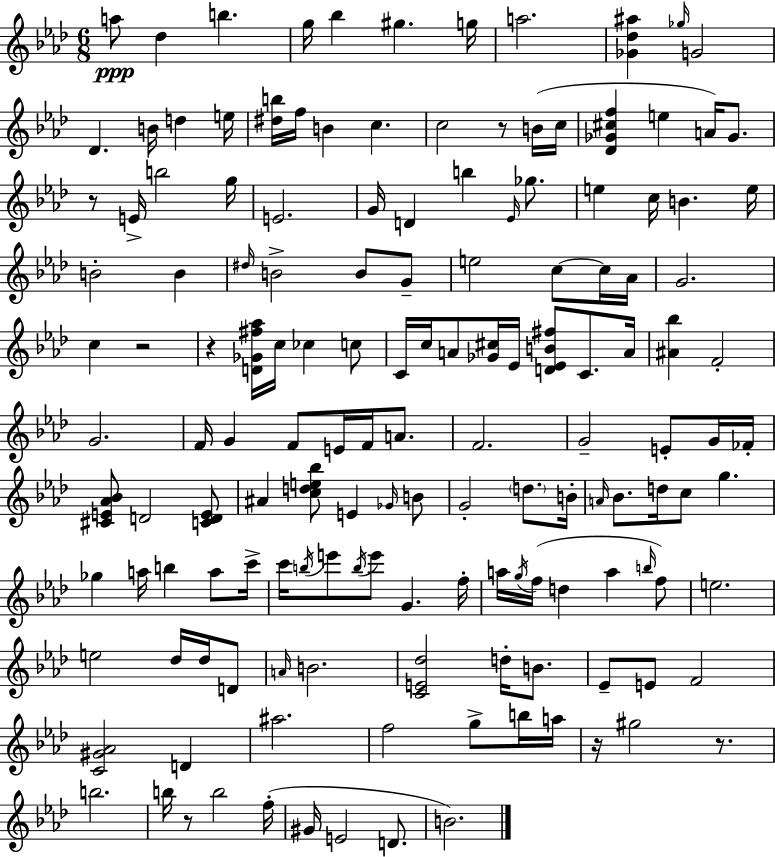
{
  \clef treble
  \numericTimeSignature
  \time 6/8
  \key aes \major
  a''8\ppp des''4 b''4. | g''16 bes''4 gis''4. g''16 | a''2. | <ges' des'' ais''>4 \grace { ges''16 } g'2 | \break des'4. b'16 d''4 e''16 | <dis'' b''>16 f''16 b'4 c''4. | c''2 r8 b'16( c''16 | <des' ges' cis'' f''>4 e''4 a'16) ges'8. | \break r8 e'16-> b''2 g''16 | e'2. | g'16 d'4 b''4 \grace { ees'16 } ges''8. | e''4 c''16 b'4. e''16 | \break b'2-. b'4 | \grace { dis''16 } b'2-> b'8 g'8-- | e''2 c''8~ c''16 aes'16 | g'2. | \break c''4 r2 | r4 <d' ges' fis'' aes''>16 c''16 ces''4 c''8 | c'16 c''16 a'8 <ges' cis''>16 ees'16 <d' ees' b' fis''>8 c'8. a'16 | <ais' bes''>4 f'2-. | \break g'2. | f'16 g'4 f'8 e'16 f'16 a'8. | f'2. | g'2-- e'8-. g'16 fes'16-. | \break <cis' e' aes' bes'>8 d'2 <c' d' e'>8 | ais'4 <c'' d'' e'' bes''>8 e'4 \grace { ges'16 } b'8 | g'2-. \parenthesize d''8. b'16-. | \grace { a'16 } bes'8. d''16 c''8 g''4. | \break ges''4 a''16 b''4 a''8 c'''16-> | c'''16 \acciaccatura { b''16 } e'''8 \acciaccatura { b''16 } e'''8 g'4. f''16-. | a''16 \acciaccatura { g''16 }( f''16 d''4 a''4 \grace { b''16 } f''8) | e''2. | \break e''2 des''16 des''16 d'8 | \grace { a'16 } b'2. | <c' e' des''>2 d''16-. b'8. | ees'8-- e'8 f'2 | \break <c' gis' aes'>2 d'4 | ais''2. | f''2 g''8-> b''16 a''16 | r16 gis''2 r8. | \break b''2. | b''16 r8 b''2 f''16-.( | gis'16 e'2 d'8. | b'2.) | \break \bar "|."
}